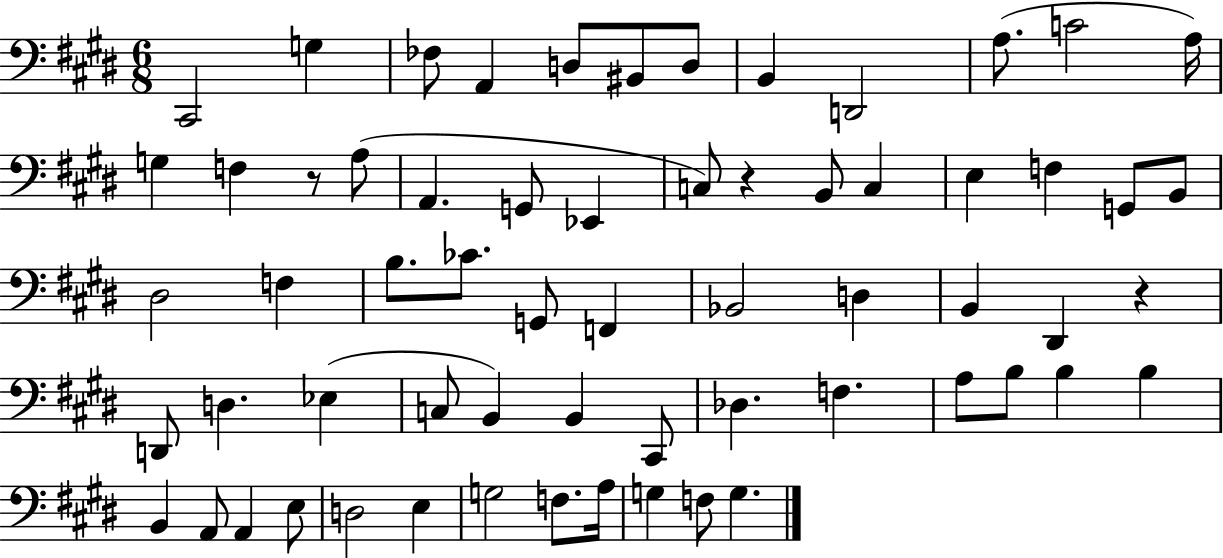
C#2/h G3/q Fb3/e A2/q D3/e B#2/e D3/e B2/q D2/h A3/e. C4/h A3/s G3/q F3/q R/e A3/e A2/q. G2/e Eb2/q C3/e R/q B2/e C3/q E3/q F3/q G2/e B2/e D#3/h F3/q B3/e. Cb4/e. G2/e F2/q Bb2/h D3/q B2/q D#2/q R/q D2/e D3/q. Eb3/q C3/e B2/q B2/q C#2/e Db3/q. F3/q. A3/e B3/e B3/q B3/q B2/q A2/e A2/q E3/e D3/h E3/q G3/h F3/e. A3/s G3/q F3/e G3/q.